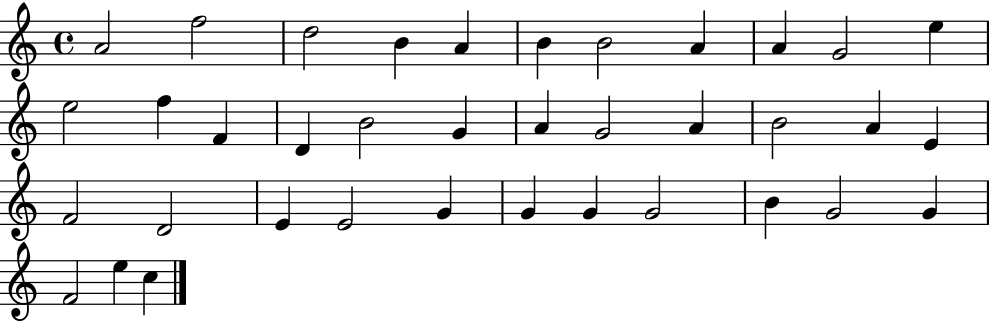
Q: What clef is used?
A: treble